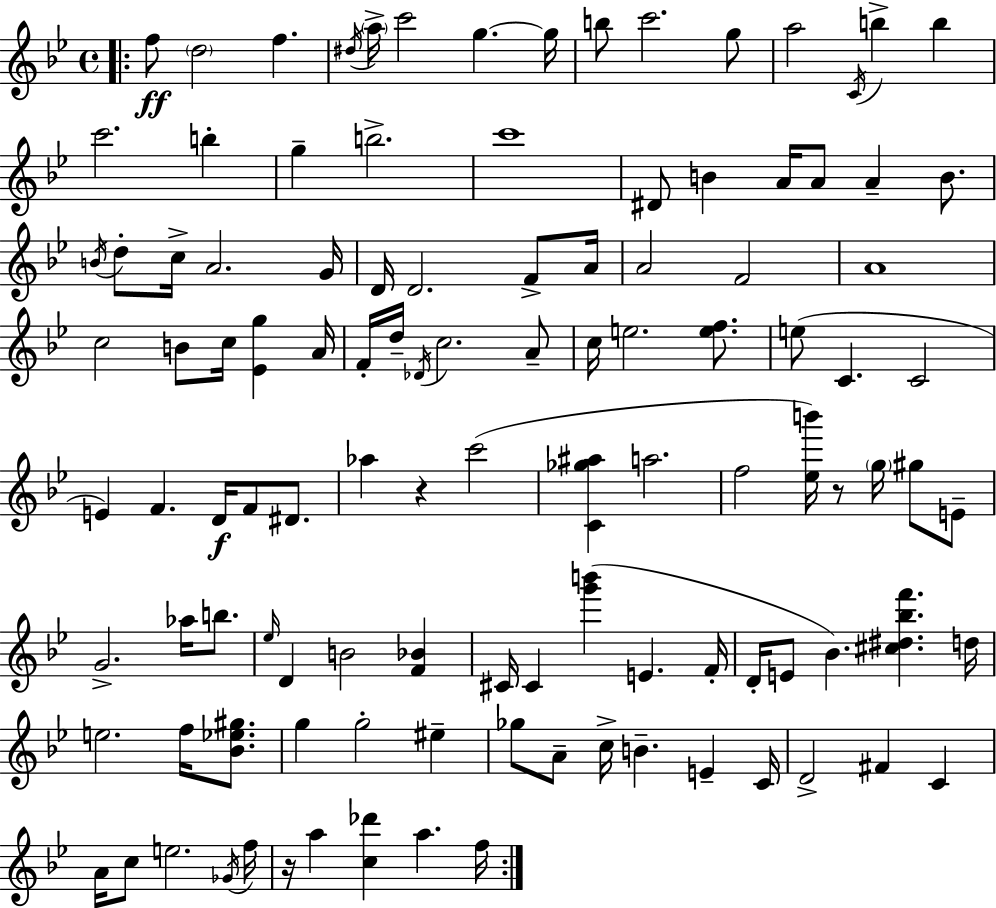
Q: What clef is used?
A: treble